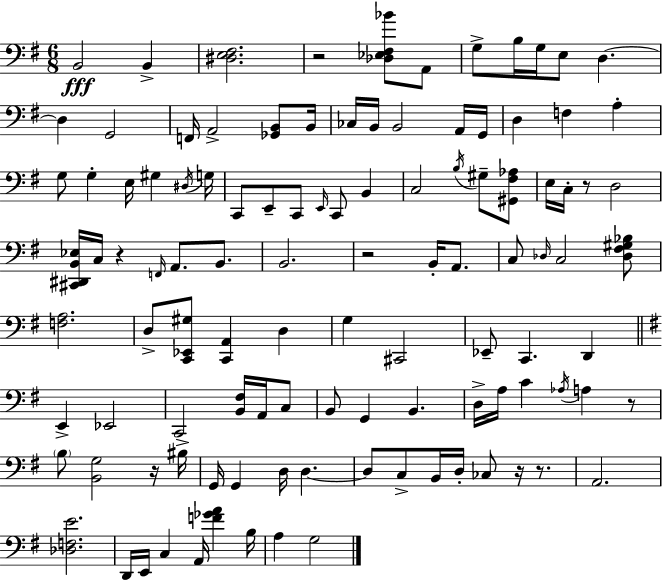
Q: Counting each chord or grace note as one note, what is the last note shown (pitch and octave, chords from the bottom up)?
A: G3